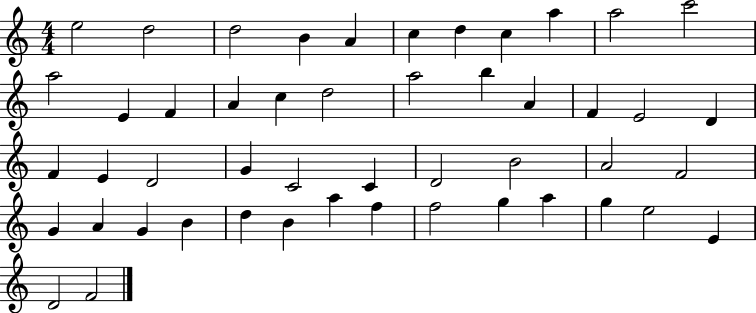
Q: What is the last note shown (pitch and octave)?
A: F4